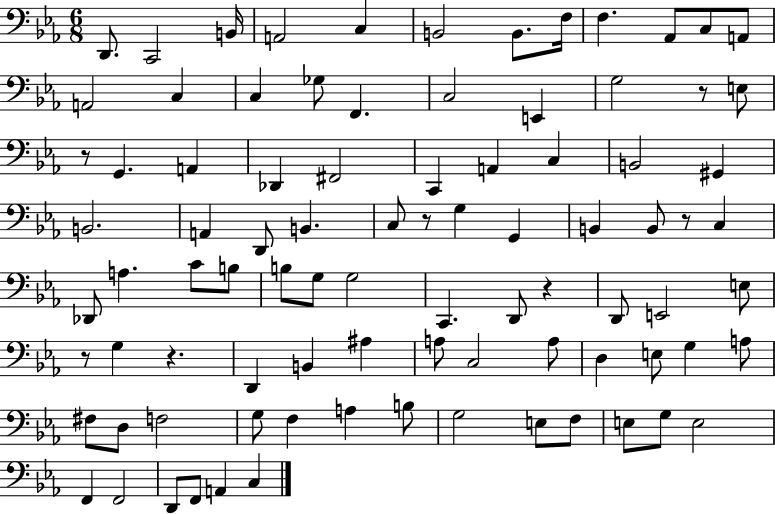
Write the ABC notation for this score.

X:1
T:
M:6/8
L:1/8
K:Eb clef=bass
D,,3/2 C,,4 =B,,/2 | =A,,4 C,2 | =B,,4 =B,,3/2 F,/2 | F,3 A,, C, =A,, |
=A,,4 C,2 | C,2 _G, F,,3 | C,4 =E,,2 | G,4 z =E, |
z G,,3 =A,,2 | _D,,2 ^F,,4 | C,,2 =A,,2 C,2 | =B,,4 ^G,,2 |
=B,,6 | =A,,2 D,, =B,,3 | C, z G,2 G,,2 | =B,,2 =B,, z C,2 |
_D,, =A,3 C =B, | =B, G, G,4 | C,,3 D,, z2 | D,, =E,,4 =E, |
z G,2 z3 | D,,2 =B,,2 ^A,2 | =A, C,4 =A, | D,2 =E, G,2 =A, |
^F, D, =F,4 | G, F,2 =A,2 =B, | G,4 =E, F, | =E, G, =E,4 |
F,,2 F,,4 | D,, F,, =A,,2 C,2 |]